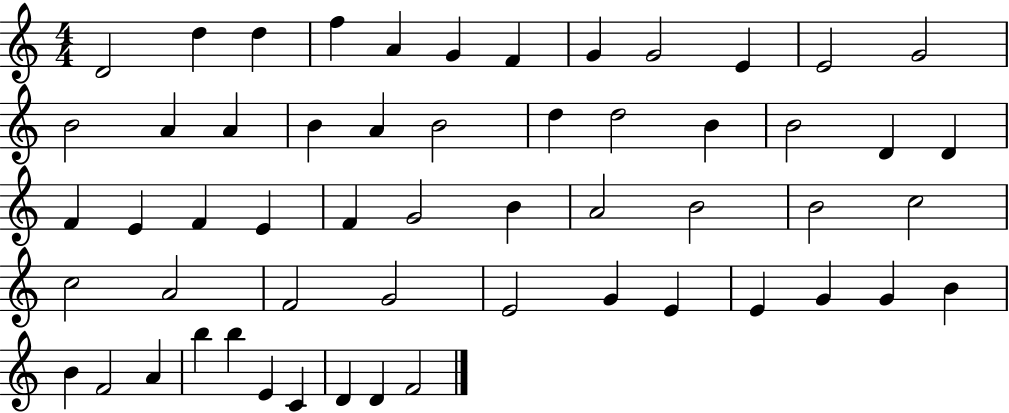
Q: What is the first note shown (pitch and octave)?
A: D4